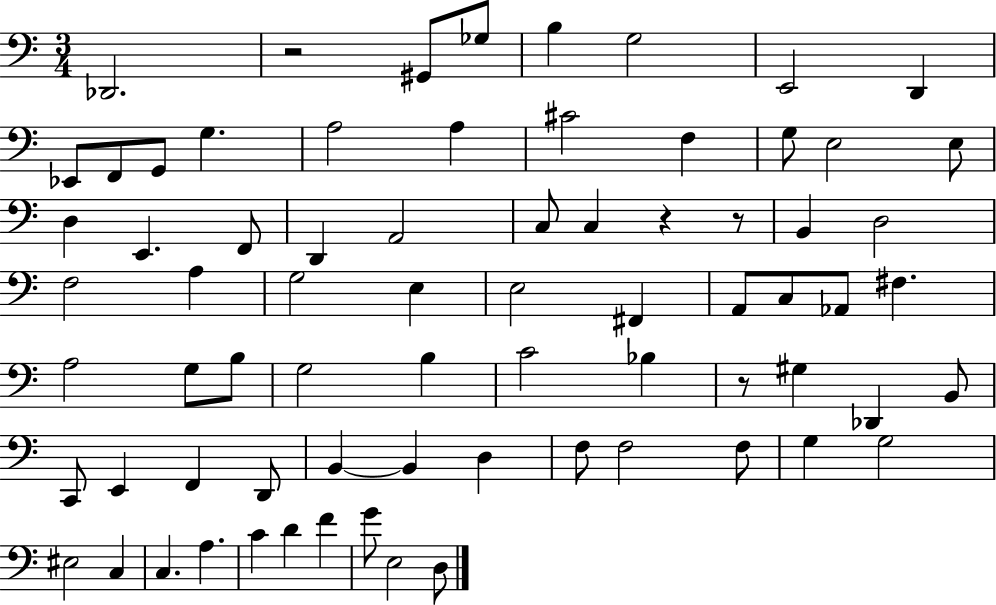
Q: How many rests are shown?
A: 4